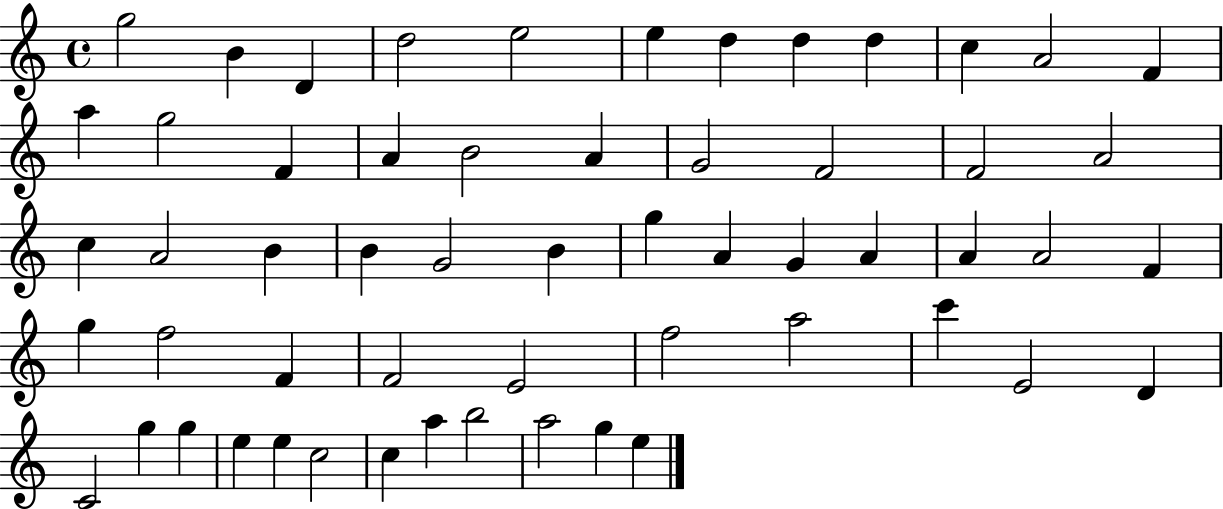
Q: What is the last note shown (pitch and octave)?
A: E5